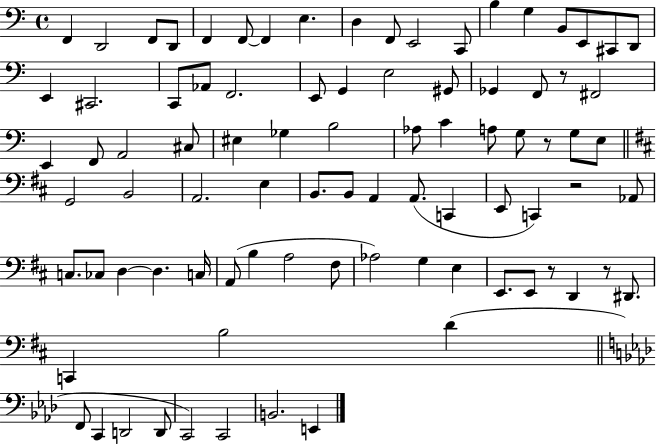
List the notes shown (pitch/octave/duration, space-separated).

F2/q D2/h F2/e D2/e F2/q F2/e F2/q E3/q. D3/q F2/e E2/h C2/e B3/q G3/q B2/e E2/e C#2/e D2/e E2/q C#2/h. C2/e Ab2/e F2/h. E2/e G2/q E3/h G#2/e Gb2/q F2/e R/e F#2/h E2/q F2/e A2/h C#3/e E#3/q Gb3/q B3/h Ab3/e C4/q A3/e G3/e R/e G3/e E3/e G2/h B2/h A2/h. E3/q B2/e. B2/e A2/q A2/e. C2/q E2/e C2/q R/h Ab2/e C3/e. Cb3/e D3/q D3/q. C3/s A2/e B3/q A3/h F#3/e Ab3/h G3/q E3/q E2/e. E2/e R/e D2/q R/e D#2/e. C2/q B3/h D4/q F2/e C2/q D2/h D2/e C2/h C2/h B2/h. E2/q